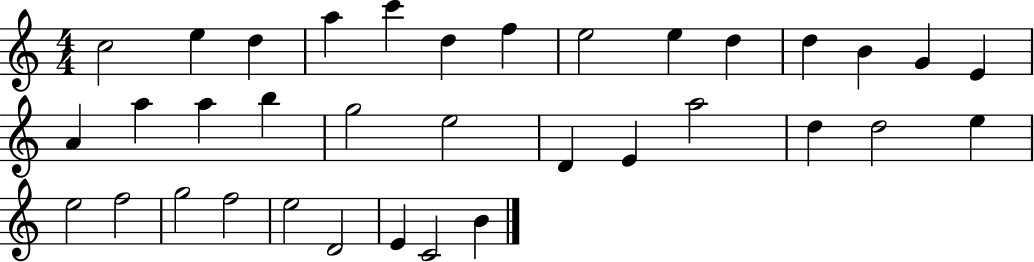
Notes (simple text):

C5/h E5/q D5/q A5/q C6/q D5/q F5/q E5/h E5/q D5/q D5/q B4/q G4/q E4/q A4/q A5/q A5/q B5/q G5/h E5/h D4/q E4/q A5/h D5/q D5/h E5/q E5/h F5/h G5/h F5/h E5/h D4/h E4/q C4/h B4/q